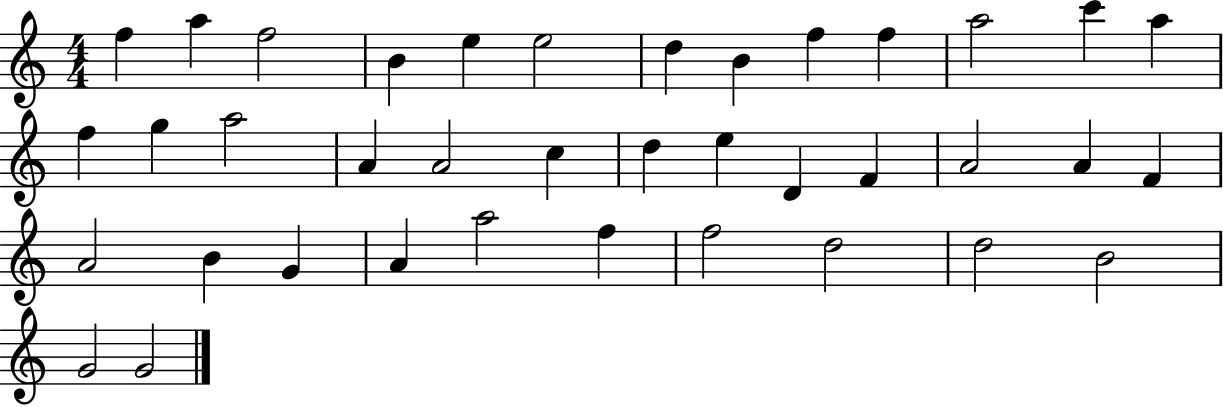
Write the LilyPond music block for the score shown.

{
  \clef treble
  \numericTimeSignature
  \time 4/4
  \key c \major
  f''4 a''4 f''2 | b'4 e''4 e''2 | d''4 b'4 f''4 f''4 | a''2 c'''4 a''4 | \break f''4 g''4 a''2 | a'4 a'2 c''4 | d''4 e''4 d'4 f'4 | a'2 a'4 f'4 | \break a'2 b'4 g'4 | a'4 a''2 f''4 | f''2 d''2 | d''2 b'2 | \break g'2 g'2 | \bar "|."
}